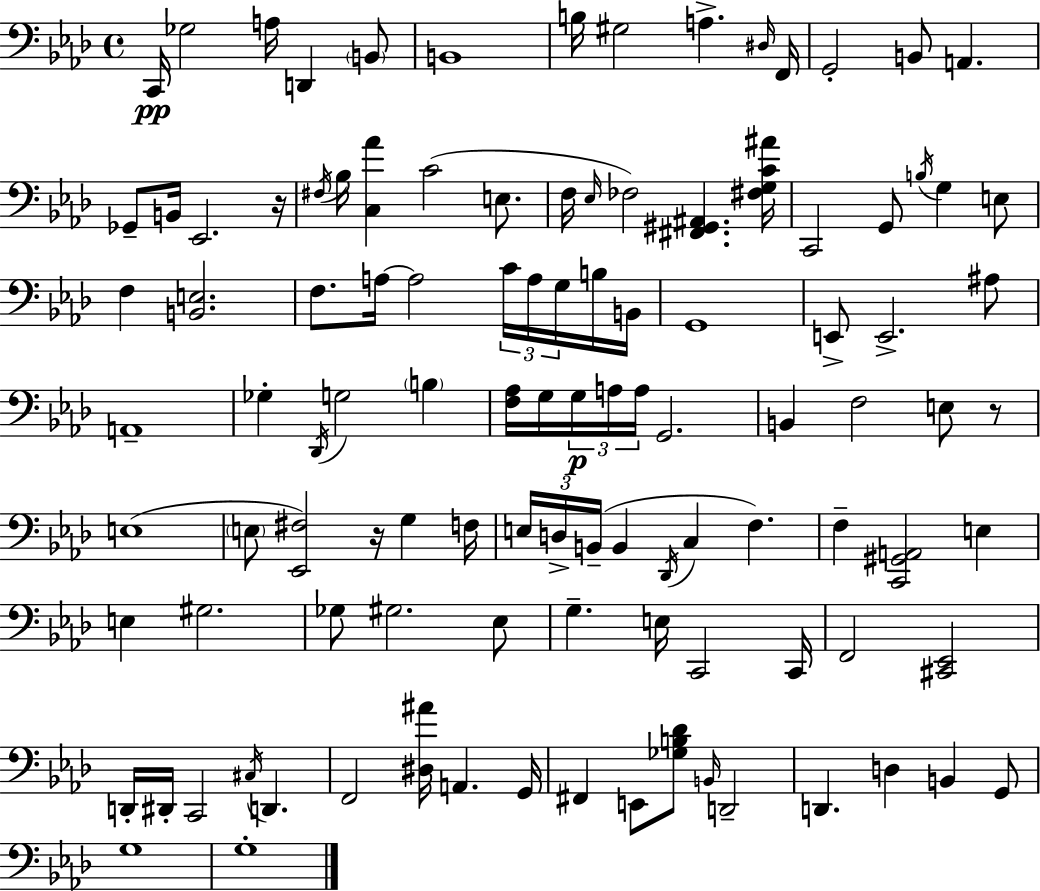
{
  \clef bass
  \time 4/4
  \defaultTimeSignature
  \key aes \major
  c,16\pp ges2 a16 d,4 \parenthesize b,8 | b,1 | b16 gis2 a4.-> \grace { dis16 } f,16 | g,2-. b,8 a,4. | \break ges,8-- b,16 ees,2. r16 | \acciaccatura { fis16 } bes16 <c aes'>4 c'2( e8. | f16 \grace { ees16 } fes2) <fis, gis, ais,>4. <fis g c' ais'>16 | c,2 g,8 \acciaccatura { b16 } g4 e8 | \break f4 <b, e>2. | f8. a16~ a2 \tuplet 3/2 { c'16 a16 g16 } b16 b,16 | g,1 | e,8-> e,2.-> ais8 | \break a,1-- | ges4-. \acciaccatura { des,16 } g2 \parenthesize b4 | <f aes>16 g16 \tuplet 3/2 { g16\p a16 a16 } g,2. | b,4 f2 e8 r8 | \break e1( | \parenthesize e8 <ees, fis>2) r16 g4 f16 | \tuplet 3/2 { e16 d16-> b,16--( } b,4 \acciaccatura { des,16 } c4 f4.) | f4-- <c, gis, a,>2 e4 | \break e4 gis2. | ges8 gis2. ees8 | g4.-- e16 c,2 c,16 | f,2 <cis, ees,>2 | \break d,16-. dis,16-. c,2 \acciaccatura { cis16 } d,4. | f,2 <dis ais'>16 a,4. g,16 | fis,4 e,8 <ges b des'>8 \grace { b,16 } d,2-- | d,4. d4 b,4 g,8 | \break g1 | g1-. | \bar "|."
}